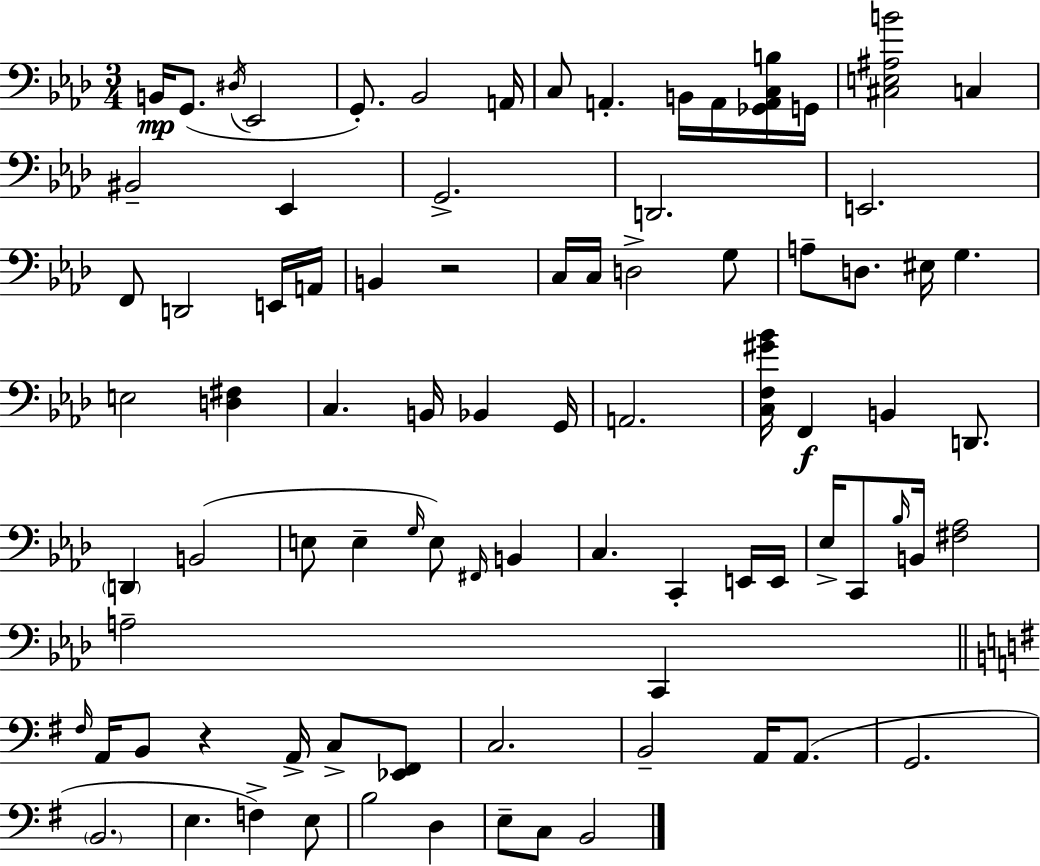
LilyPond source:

{
  \clef bass
  \numericTimeSignature
  \time 3/4
  \key aes \major
  b,16\mp g,8.( \acciaccatura { dis16 } ees,2 | g,8.-.) bes,2 a,16 | c8 a,4.-. b,16 a,16 <ges, a, c b>16 g,16 | <cis e ais b'>2 c4 | \break bis,2-- ees,4 | g,2.-> | d,2. | e,2. | \break f,8 d,2 e,16 a,16 | b,4 r2 | c16 c16 d2-> g8 | a8-- d8. eis16 g4. | \break e2 <d fis>4 | c4. b,16 bes,4 g,16 | a,2. | <c f gis' bes'>16 f,4\f b,4 d,8. | \break \parenthesize d,4 b,2( | e8 e4-- \grace { g16 }) e8 \grace { fis,16 } b,4 | c4. c,4-. e,16 e,16 | ees16-> c,8 \grace { bes16 } b,16 <fis aes>2 | \break a2-- c,4 | \bar "||" \break \key g \major \grace { fis16 } a,16 b,8 r4 a,16-> c8-> <ees, fis,>8 | c2. | b,2-- a,16 a,8.( | g,2. | \break \parenthesize b,2. | e4. f4->) e8 | b2 d4 | e8-- c8 b,2 | \break \bar "|."
}